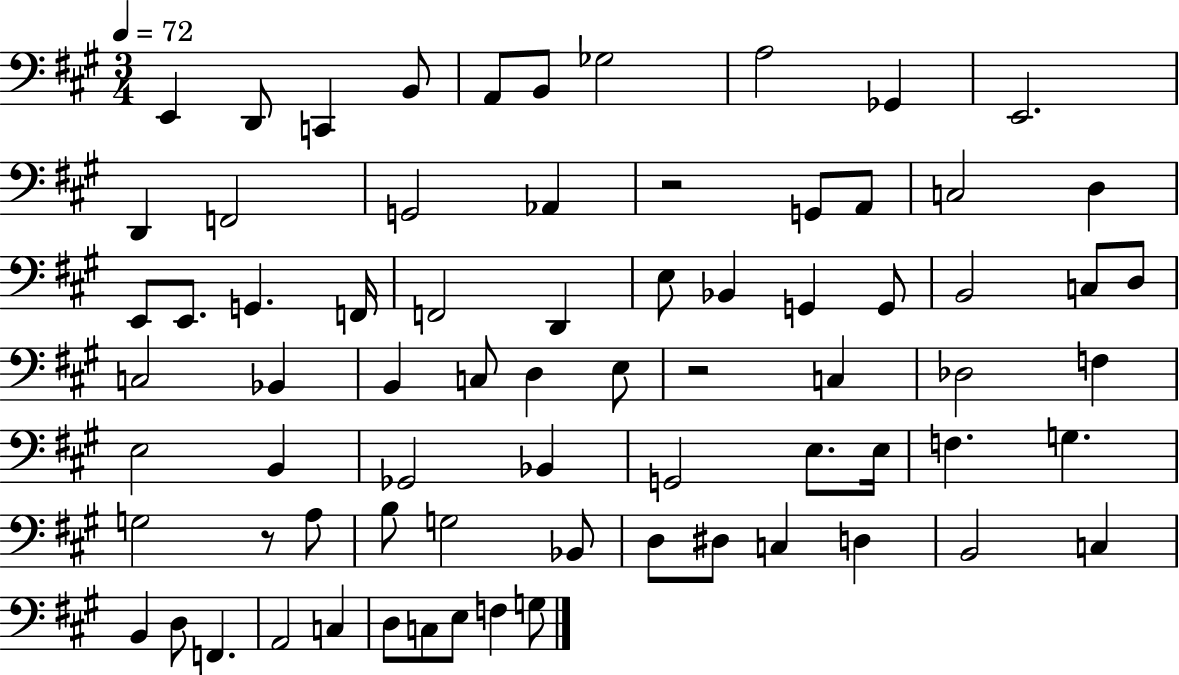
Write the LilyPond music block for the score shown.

{
  \clef bass
  \numericTimeSignature
  \time 3/4
  \key a \major
  \tempo 4 = 72
  e,4 d,8 c,4 b,8 | a,8 b,8 ges2 | a2 ges,4 | e,2. | \break d,4 f,2 | g,2 aes,4 | r2 g,8 a,8 | c2 d4 | \break e,8 e,8. g,4. f,16 | f,2 d,4 | e8 bes,4 g,4 g,8 | b,2 c8 d8 | \break c2 bes,4 | b,4 c8 d4 e8 | r2 c4 | des2 f4 | \break e2 b,4 | ges,2 bes,4 | g,2 e8. e16 | f4. g4. | \break g2 r8 a8 | b8 g2 bes,8 | d8 dis8 c4 d4 | b,2 c4 | \break b,4 d8 f,4. | a,2 c4 | d8 c8 e8 f4 g8 | \bar "|."
}